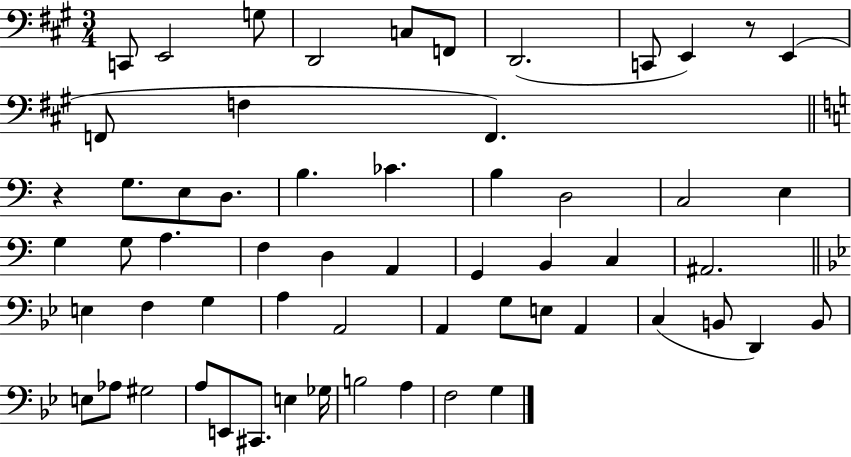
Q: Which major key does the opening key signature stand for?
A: A major